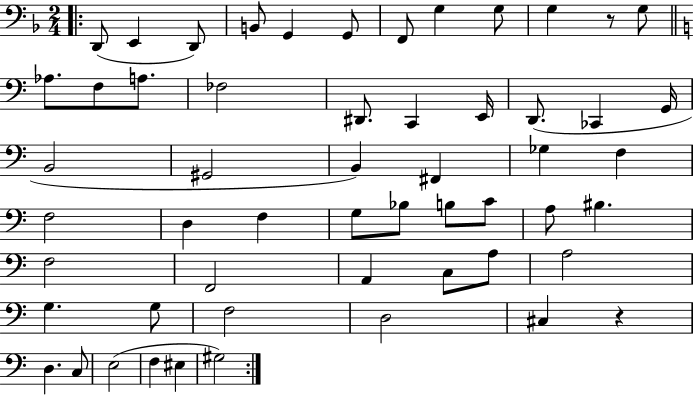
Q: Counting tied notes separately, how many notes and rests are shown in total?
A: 55